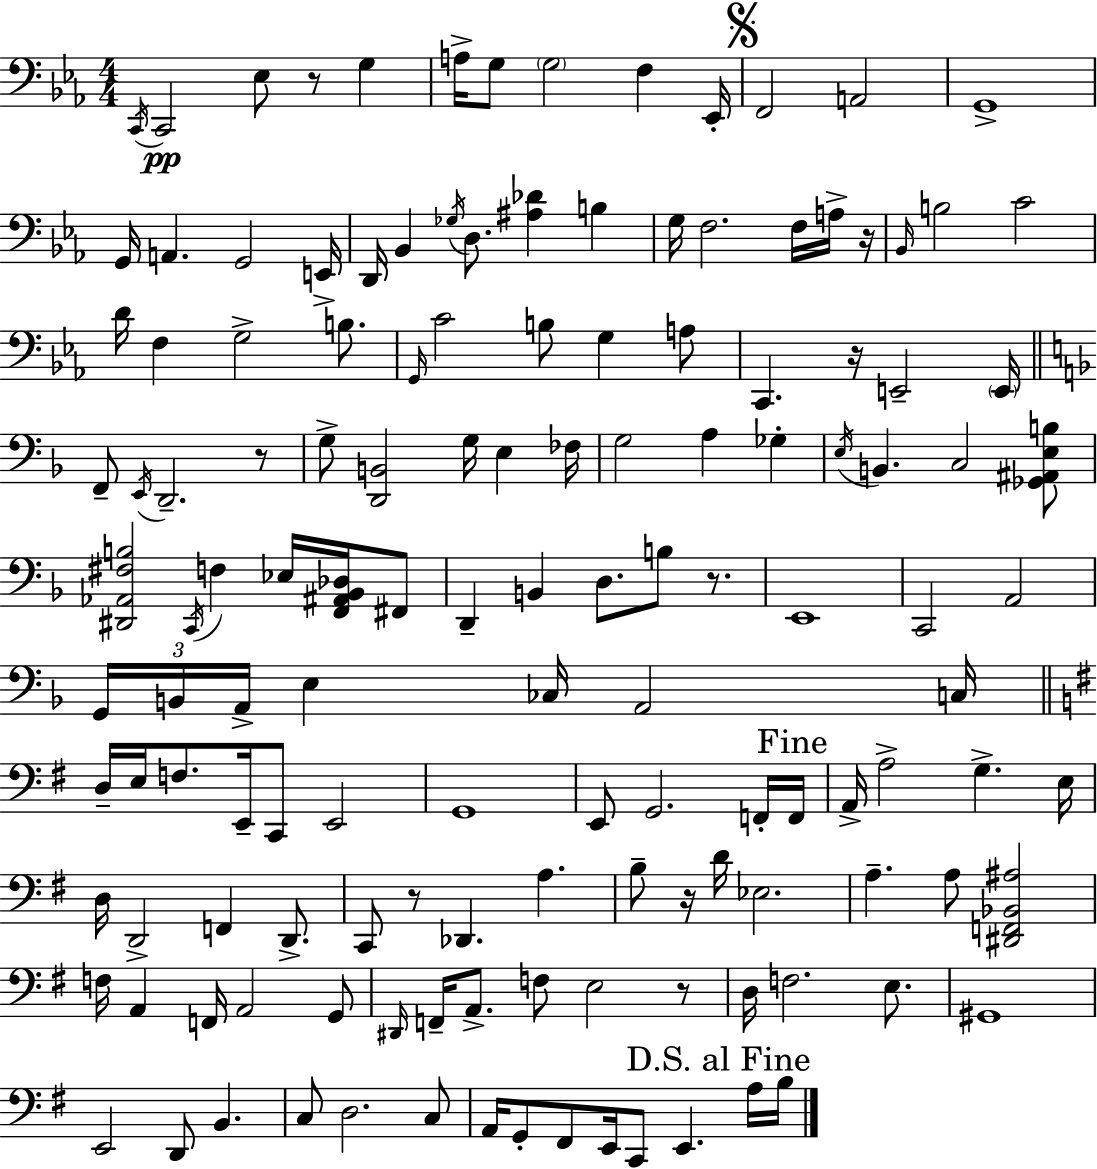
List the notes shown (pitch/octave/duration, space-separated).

{C2/s} C2/h Eb3/e R/e G3/q A3/s G3/e G3/h F3/q Eb2/s F2/h A2/h G2/w G2/s A2/q. G2/h E2/s D2/s Bb2/q {Gb3/s} D3/e. [A#3,Db4]/q B3/q G3/s F3/h. F3/s A3/s R/s {Bb2/s} B3/h C4/h D4/s F3/q G3/h B3/e. {G2/s} C4/h B3/e G3/q A3/e C2/q. R/s E2/h E2/s F2/e {E2/s} D2/h. R/e G3/e [D2,B2]/h G3/s E3/q Fb3/s G3/h A3/q Gb3/q {E3/s} B2/q. C3/h [Gb2,A#2,E3,B3]/e [D#2,Ab2,F#3,B3]/h {C2/s} F3/q Eb3/s [F2,A#2,Bb2,Db3]/s F#2/e D2/q B2/q D3/e. B3/e R/e. E2/w C2/h A2/h 3(G2/s B2/s A2/s) E3/q Cb3/s A2/h C3/s D3/s E3/s F3/e. E2/s C2/e E2/h G2/w E2/e G2/h. F2/s F2/s A2/s A3/h G3/q. E3/s D3/s D2/h F2/q D2/e. C2/e R/e Db2/q. A3/q. B3/e R/s D4/s Eb3/h. A3/q. A3/e [D#2,F2,Bb2,A#3]/h F3/s A2/q F2/s A2/h G2/e {D#2/s} F2/s A2/e. F3/e E3/h R/e D3/s F3/h. E3/e. G#2/w E2/h D2/e B2/q. C3/e D3/h. C3/e A2/s G2/e F#2/e E2/s C2/e E2/q. A3/s B3/s